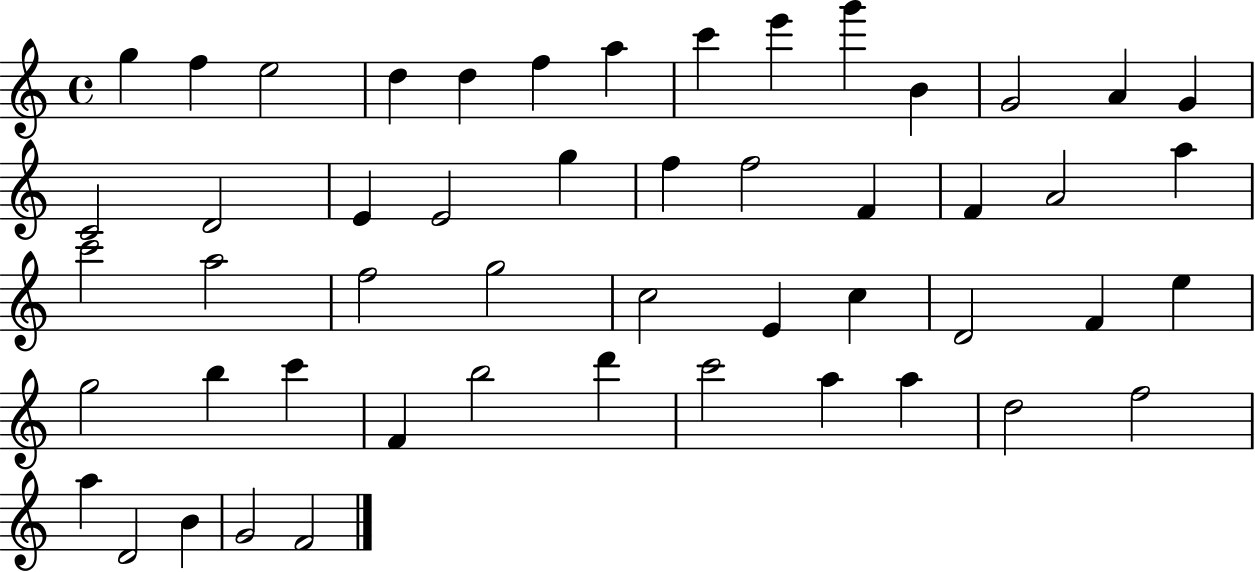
G5/q F5/q E5/h D5/q D5/q F5/q A5/q C6/q E6/q G6/q B4/q G4/h A4/q G4/q C4/h D4/h E4/q E4/h G5/q F5/q F5/h F4/q F4/q A4/h A5/q C6/h A5/h F5/h G5/h C5/h E4/q C5/q D4/h F4/q E5/q G5/h B5/q C6/q F4/q B5/h D6/q C6/h A5/q A5/q D5/h F5/h A5/q D4/h B4/q G4/h F4/h